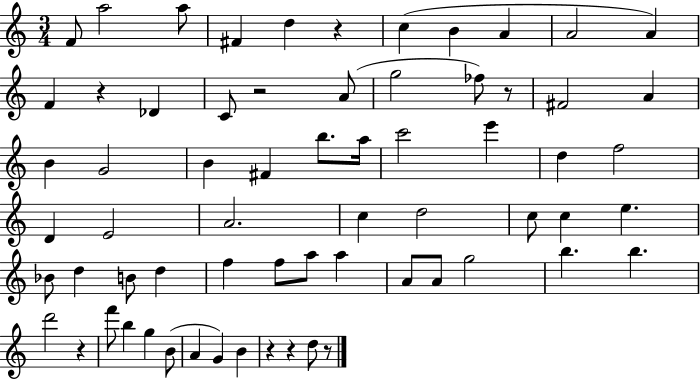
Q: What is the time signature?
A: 3/4